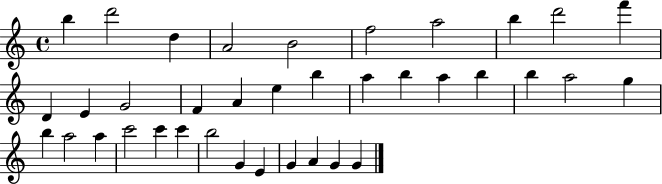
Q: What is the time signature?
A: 4/4